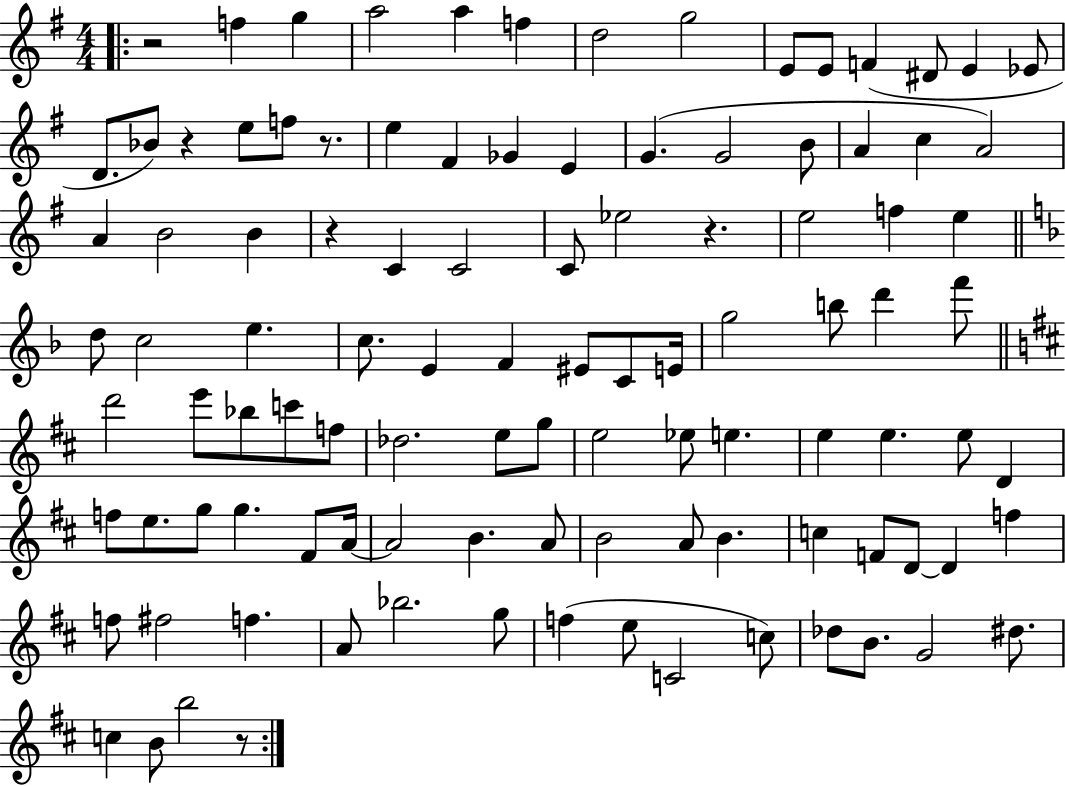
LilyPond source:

{
  \clef treble
  \numericTimeSignature
  \time 4/4
  \key g \major
  \repeat volta 2 { \bar ".|:" r2 f''4 g''4 | a''2 a''4 f''4 | d''2 g''2 | e'8 e'8 f'4( dis'8 e'4 ees'8 | \break d'8. bes'8) r4 e''8 f''8 r8. | e''4 fis'4 ges'4 e'4 | g'4.( g'2 b'8 | a'4 c''4 a'2) | \break a'4 b'2 b'4 | r4 c'4 c'2 | c'8 ees''2 r4. | e''2 f''4 e''4 | \break \bar "||" \break \key f \major d''8 c''2 e''4. | c''8. e'4 f'4 eis'8 c'8 e'16 | g''2 b''8 d'''4 f'''8 | \bar "||" \break \key b \minor d'''2 e'''8 bes''8 c'''8 f''8 | des''2. e''8 g''8 | e''2 ees''8 e''4. | e''4 e''4. e''8 d'4 | \break f''8 e''8. g''8 g''4. fis'8 a'16~ | a'2 b'4. a'8 | b'2 a'8 b'4. | c''4 f'8 d'8~ d'4 f''4 | \break f''8 fis''2 f''4. | a'8 bes''2. g''8 | f''4( e''8 c'2 c''8) | des''8 b'8. g'2 dis''8. | \break c''4 b'8 b''2 r8 | }
}